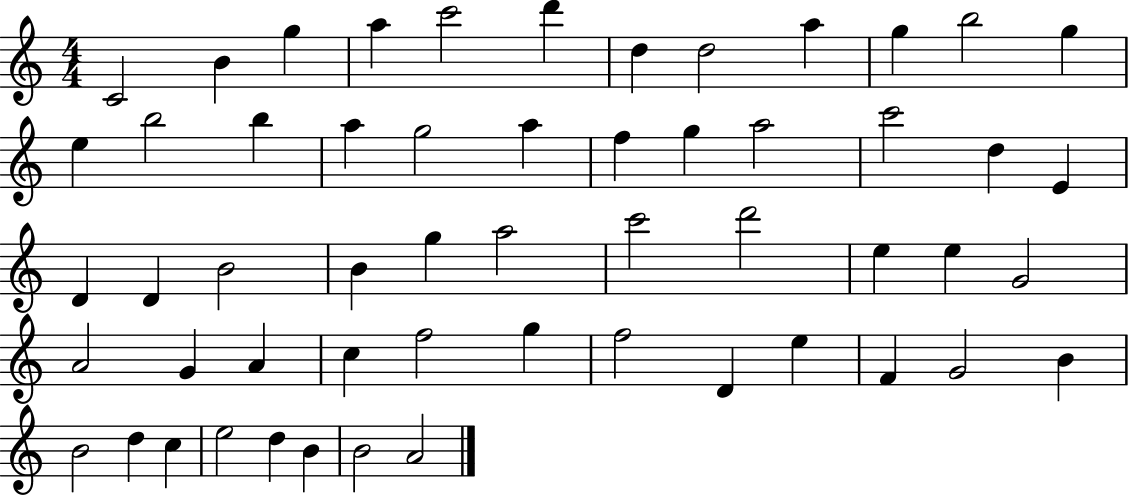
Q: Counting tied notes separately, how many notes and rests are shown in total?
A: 55